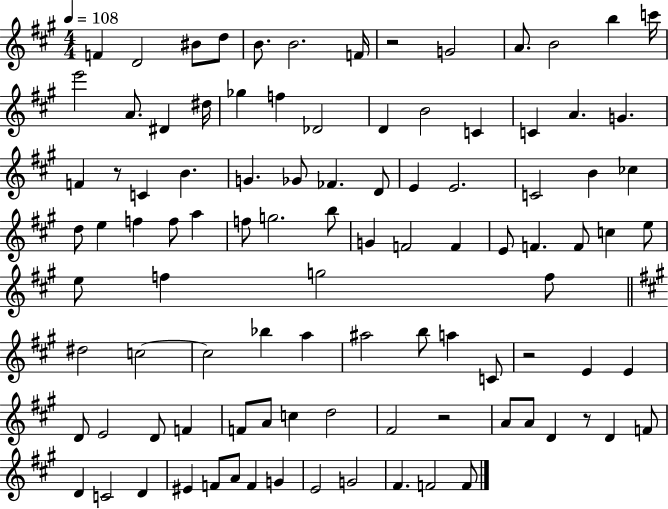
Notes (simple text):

F4/q D4/h B#4/e D5/e B4/e. B4/h. F4/s R/h G4/h A4/e. B4/h B5/q C6/s E6/h A4/e. D#4/q D#5/s Gb5/q F5/q Db4/h D4/q B4/h C4/q C4/q A4/q. G4/q. F4/q R/e C4/q B4/q. G4/q. Gb4/e Fb4/q. D4/e E4/q E4/h. C4/h B4/q Cb5/q D5/e E5/q F5/q F5/e A5/q F5/e G5/h. B5/e G4/q F4/h F4/q E4/e F4/q. F4/e C5/q E5/e E5/e F5/q G5/h F5/e D#5/h C5/h C5/h Bb5/q A5/q A#5/h B5/e A5/q C4/e R/h E4/q E4/q D4/e E4/h D4/e F4/q F4/e A4/e C5/q D5/h F#4/h R/h A4/e A4/e D4/q R/e D4/q F4/e D4/q C4/h D4/q E#4/q F4/e A4/e F4/q G4/q E4/h G4/h F#4/q. F4/h F4/e